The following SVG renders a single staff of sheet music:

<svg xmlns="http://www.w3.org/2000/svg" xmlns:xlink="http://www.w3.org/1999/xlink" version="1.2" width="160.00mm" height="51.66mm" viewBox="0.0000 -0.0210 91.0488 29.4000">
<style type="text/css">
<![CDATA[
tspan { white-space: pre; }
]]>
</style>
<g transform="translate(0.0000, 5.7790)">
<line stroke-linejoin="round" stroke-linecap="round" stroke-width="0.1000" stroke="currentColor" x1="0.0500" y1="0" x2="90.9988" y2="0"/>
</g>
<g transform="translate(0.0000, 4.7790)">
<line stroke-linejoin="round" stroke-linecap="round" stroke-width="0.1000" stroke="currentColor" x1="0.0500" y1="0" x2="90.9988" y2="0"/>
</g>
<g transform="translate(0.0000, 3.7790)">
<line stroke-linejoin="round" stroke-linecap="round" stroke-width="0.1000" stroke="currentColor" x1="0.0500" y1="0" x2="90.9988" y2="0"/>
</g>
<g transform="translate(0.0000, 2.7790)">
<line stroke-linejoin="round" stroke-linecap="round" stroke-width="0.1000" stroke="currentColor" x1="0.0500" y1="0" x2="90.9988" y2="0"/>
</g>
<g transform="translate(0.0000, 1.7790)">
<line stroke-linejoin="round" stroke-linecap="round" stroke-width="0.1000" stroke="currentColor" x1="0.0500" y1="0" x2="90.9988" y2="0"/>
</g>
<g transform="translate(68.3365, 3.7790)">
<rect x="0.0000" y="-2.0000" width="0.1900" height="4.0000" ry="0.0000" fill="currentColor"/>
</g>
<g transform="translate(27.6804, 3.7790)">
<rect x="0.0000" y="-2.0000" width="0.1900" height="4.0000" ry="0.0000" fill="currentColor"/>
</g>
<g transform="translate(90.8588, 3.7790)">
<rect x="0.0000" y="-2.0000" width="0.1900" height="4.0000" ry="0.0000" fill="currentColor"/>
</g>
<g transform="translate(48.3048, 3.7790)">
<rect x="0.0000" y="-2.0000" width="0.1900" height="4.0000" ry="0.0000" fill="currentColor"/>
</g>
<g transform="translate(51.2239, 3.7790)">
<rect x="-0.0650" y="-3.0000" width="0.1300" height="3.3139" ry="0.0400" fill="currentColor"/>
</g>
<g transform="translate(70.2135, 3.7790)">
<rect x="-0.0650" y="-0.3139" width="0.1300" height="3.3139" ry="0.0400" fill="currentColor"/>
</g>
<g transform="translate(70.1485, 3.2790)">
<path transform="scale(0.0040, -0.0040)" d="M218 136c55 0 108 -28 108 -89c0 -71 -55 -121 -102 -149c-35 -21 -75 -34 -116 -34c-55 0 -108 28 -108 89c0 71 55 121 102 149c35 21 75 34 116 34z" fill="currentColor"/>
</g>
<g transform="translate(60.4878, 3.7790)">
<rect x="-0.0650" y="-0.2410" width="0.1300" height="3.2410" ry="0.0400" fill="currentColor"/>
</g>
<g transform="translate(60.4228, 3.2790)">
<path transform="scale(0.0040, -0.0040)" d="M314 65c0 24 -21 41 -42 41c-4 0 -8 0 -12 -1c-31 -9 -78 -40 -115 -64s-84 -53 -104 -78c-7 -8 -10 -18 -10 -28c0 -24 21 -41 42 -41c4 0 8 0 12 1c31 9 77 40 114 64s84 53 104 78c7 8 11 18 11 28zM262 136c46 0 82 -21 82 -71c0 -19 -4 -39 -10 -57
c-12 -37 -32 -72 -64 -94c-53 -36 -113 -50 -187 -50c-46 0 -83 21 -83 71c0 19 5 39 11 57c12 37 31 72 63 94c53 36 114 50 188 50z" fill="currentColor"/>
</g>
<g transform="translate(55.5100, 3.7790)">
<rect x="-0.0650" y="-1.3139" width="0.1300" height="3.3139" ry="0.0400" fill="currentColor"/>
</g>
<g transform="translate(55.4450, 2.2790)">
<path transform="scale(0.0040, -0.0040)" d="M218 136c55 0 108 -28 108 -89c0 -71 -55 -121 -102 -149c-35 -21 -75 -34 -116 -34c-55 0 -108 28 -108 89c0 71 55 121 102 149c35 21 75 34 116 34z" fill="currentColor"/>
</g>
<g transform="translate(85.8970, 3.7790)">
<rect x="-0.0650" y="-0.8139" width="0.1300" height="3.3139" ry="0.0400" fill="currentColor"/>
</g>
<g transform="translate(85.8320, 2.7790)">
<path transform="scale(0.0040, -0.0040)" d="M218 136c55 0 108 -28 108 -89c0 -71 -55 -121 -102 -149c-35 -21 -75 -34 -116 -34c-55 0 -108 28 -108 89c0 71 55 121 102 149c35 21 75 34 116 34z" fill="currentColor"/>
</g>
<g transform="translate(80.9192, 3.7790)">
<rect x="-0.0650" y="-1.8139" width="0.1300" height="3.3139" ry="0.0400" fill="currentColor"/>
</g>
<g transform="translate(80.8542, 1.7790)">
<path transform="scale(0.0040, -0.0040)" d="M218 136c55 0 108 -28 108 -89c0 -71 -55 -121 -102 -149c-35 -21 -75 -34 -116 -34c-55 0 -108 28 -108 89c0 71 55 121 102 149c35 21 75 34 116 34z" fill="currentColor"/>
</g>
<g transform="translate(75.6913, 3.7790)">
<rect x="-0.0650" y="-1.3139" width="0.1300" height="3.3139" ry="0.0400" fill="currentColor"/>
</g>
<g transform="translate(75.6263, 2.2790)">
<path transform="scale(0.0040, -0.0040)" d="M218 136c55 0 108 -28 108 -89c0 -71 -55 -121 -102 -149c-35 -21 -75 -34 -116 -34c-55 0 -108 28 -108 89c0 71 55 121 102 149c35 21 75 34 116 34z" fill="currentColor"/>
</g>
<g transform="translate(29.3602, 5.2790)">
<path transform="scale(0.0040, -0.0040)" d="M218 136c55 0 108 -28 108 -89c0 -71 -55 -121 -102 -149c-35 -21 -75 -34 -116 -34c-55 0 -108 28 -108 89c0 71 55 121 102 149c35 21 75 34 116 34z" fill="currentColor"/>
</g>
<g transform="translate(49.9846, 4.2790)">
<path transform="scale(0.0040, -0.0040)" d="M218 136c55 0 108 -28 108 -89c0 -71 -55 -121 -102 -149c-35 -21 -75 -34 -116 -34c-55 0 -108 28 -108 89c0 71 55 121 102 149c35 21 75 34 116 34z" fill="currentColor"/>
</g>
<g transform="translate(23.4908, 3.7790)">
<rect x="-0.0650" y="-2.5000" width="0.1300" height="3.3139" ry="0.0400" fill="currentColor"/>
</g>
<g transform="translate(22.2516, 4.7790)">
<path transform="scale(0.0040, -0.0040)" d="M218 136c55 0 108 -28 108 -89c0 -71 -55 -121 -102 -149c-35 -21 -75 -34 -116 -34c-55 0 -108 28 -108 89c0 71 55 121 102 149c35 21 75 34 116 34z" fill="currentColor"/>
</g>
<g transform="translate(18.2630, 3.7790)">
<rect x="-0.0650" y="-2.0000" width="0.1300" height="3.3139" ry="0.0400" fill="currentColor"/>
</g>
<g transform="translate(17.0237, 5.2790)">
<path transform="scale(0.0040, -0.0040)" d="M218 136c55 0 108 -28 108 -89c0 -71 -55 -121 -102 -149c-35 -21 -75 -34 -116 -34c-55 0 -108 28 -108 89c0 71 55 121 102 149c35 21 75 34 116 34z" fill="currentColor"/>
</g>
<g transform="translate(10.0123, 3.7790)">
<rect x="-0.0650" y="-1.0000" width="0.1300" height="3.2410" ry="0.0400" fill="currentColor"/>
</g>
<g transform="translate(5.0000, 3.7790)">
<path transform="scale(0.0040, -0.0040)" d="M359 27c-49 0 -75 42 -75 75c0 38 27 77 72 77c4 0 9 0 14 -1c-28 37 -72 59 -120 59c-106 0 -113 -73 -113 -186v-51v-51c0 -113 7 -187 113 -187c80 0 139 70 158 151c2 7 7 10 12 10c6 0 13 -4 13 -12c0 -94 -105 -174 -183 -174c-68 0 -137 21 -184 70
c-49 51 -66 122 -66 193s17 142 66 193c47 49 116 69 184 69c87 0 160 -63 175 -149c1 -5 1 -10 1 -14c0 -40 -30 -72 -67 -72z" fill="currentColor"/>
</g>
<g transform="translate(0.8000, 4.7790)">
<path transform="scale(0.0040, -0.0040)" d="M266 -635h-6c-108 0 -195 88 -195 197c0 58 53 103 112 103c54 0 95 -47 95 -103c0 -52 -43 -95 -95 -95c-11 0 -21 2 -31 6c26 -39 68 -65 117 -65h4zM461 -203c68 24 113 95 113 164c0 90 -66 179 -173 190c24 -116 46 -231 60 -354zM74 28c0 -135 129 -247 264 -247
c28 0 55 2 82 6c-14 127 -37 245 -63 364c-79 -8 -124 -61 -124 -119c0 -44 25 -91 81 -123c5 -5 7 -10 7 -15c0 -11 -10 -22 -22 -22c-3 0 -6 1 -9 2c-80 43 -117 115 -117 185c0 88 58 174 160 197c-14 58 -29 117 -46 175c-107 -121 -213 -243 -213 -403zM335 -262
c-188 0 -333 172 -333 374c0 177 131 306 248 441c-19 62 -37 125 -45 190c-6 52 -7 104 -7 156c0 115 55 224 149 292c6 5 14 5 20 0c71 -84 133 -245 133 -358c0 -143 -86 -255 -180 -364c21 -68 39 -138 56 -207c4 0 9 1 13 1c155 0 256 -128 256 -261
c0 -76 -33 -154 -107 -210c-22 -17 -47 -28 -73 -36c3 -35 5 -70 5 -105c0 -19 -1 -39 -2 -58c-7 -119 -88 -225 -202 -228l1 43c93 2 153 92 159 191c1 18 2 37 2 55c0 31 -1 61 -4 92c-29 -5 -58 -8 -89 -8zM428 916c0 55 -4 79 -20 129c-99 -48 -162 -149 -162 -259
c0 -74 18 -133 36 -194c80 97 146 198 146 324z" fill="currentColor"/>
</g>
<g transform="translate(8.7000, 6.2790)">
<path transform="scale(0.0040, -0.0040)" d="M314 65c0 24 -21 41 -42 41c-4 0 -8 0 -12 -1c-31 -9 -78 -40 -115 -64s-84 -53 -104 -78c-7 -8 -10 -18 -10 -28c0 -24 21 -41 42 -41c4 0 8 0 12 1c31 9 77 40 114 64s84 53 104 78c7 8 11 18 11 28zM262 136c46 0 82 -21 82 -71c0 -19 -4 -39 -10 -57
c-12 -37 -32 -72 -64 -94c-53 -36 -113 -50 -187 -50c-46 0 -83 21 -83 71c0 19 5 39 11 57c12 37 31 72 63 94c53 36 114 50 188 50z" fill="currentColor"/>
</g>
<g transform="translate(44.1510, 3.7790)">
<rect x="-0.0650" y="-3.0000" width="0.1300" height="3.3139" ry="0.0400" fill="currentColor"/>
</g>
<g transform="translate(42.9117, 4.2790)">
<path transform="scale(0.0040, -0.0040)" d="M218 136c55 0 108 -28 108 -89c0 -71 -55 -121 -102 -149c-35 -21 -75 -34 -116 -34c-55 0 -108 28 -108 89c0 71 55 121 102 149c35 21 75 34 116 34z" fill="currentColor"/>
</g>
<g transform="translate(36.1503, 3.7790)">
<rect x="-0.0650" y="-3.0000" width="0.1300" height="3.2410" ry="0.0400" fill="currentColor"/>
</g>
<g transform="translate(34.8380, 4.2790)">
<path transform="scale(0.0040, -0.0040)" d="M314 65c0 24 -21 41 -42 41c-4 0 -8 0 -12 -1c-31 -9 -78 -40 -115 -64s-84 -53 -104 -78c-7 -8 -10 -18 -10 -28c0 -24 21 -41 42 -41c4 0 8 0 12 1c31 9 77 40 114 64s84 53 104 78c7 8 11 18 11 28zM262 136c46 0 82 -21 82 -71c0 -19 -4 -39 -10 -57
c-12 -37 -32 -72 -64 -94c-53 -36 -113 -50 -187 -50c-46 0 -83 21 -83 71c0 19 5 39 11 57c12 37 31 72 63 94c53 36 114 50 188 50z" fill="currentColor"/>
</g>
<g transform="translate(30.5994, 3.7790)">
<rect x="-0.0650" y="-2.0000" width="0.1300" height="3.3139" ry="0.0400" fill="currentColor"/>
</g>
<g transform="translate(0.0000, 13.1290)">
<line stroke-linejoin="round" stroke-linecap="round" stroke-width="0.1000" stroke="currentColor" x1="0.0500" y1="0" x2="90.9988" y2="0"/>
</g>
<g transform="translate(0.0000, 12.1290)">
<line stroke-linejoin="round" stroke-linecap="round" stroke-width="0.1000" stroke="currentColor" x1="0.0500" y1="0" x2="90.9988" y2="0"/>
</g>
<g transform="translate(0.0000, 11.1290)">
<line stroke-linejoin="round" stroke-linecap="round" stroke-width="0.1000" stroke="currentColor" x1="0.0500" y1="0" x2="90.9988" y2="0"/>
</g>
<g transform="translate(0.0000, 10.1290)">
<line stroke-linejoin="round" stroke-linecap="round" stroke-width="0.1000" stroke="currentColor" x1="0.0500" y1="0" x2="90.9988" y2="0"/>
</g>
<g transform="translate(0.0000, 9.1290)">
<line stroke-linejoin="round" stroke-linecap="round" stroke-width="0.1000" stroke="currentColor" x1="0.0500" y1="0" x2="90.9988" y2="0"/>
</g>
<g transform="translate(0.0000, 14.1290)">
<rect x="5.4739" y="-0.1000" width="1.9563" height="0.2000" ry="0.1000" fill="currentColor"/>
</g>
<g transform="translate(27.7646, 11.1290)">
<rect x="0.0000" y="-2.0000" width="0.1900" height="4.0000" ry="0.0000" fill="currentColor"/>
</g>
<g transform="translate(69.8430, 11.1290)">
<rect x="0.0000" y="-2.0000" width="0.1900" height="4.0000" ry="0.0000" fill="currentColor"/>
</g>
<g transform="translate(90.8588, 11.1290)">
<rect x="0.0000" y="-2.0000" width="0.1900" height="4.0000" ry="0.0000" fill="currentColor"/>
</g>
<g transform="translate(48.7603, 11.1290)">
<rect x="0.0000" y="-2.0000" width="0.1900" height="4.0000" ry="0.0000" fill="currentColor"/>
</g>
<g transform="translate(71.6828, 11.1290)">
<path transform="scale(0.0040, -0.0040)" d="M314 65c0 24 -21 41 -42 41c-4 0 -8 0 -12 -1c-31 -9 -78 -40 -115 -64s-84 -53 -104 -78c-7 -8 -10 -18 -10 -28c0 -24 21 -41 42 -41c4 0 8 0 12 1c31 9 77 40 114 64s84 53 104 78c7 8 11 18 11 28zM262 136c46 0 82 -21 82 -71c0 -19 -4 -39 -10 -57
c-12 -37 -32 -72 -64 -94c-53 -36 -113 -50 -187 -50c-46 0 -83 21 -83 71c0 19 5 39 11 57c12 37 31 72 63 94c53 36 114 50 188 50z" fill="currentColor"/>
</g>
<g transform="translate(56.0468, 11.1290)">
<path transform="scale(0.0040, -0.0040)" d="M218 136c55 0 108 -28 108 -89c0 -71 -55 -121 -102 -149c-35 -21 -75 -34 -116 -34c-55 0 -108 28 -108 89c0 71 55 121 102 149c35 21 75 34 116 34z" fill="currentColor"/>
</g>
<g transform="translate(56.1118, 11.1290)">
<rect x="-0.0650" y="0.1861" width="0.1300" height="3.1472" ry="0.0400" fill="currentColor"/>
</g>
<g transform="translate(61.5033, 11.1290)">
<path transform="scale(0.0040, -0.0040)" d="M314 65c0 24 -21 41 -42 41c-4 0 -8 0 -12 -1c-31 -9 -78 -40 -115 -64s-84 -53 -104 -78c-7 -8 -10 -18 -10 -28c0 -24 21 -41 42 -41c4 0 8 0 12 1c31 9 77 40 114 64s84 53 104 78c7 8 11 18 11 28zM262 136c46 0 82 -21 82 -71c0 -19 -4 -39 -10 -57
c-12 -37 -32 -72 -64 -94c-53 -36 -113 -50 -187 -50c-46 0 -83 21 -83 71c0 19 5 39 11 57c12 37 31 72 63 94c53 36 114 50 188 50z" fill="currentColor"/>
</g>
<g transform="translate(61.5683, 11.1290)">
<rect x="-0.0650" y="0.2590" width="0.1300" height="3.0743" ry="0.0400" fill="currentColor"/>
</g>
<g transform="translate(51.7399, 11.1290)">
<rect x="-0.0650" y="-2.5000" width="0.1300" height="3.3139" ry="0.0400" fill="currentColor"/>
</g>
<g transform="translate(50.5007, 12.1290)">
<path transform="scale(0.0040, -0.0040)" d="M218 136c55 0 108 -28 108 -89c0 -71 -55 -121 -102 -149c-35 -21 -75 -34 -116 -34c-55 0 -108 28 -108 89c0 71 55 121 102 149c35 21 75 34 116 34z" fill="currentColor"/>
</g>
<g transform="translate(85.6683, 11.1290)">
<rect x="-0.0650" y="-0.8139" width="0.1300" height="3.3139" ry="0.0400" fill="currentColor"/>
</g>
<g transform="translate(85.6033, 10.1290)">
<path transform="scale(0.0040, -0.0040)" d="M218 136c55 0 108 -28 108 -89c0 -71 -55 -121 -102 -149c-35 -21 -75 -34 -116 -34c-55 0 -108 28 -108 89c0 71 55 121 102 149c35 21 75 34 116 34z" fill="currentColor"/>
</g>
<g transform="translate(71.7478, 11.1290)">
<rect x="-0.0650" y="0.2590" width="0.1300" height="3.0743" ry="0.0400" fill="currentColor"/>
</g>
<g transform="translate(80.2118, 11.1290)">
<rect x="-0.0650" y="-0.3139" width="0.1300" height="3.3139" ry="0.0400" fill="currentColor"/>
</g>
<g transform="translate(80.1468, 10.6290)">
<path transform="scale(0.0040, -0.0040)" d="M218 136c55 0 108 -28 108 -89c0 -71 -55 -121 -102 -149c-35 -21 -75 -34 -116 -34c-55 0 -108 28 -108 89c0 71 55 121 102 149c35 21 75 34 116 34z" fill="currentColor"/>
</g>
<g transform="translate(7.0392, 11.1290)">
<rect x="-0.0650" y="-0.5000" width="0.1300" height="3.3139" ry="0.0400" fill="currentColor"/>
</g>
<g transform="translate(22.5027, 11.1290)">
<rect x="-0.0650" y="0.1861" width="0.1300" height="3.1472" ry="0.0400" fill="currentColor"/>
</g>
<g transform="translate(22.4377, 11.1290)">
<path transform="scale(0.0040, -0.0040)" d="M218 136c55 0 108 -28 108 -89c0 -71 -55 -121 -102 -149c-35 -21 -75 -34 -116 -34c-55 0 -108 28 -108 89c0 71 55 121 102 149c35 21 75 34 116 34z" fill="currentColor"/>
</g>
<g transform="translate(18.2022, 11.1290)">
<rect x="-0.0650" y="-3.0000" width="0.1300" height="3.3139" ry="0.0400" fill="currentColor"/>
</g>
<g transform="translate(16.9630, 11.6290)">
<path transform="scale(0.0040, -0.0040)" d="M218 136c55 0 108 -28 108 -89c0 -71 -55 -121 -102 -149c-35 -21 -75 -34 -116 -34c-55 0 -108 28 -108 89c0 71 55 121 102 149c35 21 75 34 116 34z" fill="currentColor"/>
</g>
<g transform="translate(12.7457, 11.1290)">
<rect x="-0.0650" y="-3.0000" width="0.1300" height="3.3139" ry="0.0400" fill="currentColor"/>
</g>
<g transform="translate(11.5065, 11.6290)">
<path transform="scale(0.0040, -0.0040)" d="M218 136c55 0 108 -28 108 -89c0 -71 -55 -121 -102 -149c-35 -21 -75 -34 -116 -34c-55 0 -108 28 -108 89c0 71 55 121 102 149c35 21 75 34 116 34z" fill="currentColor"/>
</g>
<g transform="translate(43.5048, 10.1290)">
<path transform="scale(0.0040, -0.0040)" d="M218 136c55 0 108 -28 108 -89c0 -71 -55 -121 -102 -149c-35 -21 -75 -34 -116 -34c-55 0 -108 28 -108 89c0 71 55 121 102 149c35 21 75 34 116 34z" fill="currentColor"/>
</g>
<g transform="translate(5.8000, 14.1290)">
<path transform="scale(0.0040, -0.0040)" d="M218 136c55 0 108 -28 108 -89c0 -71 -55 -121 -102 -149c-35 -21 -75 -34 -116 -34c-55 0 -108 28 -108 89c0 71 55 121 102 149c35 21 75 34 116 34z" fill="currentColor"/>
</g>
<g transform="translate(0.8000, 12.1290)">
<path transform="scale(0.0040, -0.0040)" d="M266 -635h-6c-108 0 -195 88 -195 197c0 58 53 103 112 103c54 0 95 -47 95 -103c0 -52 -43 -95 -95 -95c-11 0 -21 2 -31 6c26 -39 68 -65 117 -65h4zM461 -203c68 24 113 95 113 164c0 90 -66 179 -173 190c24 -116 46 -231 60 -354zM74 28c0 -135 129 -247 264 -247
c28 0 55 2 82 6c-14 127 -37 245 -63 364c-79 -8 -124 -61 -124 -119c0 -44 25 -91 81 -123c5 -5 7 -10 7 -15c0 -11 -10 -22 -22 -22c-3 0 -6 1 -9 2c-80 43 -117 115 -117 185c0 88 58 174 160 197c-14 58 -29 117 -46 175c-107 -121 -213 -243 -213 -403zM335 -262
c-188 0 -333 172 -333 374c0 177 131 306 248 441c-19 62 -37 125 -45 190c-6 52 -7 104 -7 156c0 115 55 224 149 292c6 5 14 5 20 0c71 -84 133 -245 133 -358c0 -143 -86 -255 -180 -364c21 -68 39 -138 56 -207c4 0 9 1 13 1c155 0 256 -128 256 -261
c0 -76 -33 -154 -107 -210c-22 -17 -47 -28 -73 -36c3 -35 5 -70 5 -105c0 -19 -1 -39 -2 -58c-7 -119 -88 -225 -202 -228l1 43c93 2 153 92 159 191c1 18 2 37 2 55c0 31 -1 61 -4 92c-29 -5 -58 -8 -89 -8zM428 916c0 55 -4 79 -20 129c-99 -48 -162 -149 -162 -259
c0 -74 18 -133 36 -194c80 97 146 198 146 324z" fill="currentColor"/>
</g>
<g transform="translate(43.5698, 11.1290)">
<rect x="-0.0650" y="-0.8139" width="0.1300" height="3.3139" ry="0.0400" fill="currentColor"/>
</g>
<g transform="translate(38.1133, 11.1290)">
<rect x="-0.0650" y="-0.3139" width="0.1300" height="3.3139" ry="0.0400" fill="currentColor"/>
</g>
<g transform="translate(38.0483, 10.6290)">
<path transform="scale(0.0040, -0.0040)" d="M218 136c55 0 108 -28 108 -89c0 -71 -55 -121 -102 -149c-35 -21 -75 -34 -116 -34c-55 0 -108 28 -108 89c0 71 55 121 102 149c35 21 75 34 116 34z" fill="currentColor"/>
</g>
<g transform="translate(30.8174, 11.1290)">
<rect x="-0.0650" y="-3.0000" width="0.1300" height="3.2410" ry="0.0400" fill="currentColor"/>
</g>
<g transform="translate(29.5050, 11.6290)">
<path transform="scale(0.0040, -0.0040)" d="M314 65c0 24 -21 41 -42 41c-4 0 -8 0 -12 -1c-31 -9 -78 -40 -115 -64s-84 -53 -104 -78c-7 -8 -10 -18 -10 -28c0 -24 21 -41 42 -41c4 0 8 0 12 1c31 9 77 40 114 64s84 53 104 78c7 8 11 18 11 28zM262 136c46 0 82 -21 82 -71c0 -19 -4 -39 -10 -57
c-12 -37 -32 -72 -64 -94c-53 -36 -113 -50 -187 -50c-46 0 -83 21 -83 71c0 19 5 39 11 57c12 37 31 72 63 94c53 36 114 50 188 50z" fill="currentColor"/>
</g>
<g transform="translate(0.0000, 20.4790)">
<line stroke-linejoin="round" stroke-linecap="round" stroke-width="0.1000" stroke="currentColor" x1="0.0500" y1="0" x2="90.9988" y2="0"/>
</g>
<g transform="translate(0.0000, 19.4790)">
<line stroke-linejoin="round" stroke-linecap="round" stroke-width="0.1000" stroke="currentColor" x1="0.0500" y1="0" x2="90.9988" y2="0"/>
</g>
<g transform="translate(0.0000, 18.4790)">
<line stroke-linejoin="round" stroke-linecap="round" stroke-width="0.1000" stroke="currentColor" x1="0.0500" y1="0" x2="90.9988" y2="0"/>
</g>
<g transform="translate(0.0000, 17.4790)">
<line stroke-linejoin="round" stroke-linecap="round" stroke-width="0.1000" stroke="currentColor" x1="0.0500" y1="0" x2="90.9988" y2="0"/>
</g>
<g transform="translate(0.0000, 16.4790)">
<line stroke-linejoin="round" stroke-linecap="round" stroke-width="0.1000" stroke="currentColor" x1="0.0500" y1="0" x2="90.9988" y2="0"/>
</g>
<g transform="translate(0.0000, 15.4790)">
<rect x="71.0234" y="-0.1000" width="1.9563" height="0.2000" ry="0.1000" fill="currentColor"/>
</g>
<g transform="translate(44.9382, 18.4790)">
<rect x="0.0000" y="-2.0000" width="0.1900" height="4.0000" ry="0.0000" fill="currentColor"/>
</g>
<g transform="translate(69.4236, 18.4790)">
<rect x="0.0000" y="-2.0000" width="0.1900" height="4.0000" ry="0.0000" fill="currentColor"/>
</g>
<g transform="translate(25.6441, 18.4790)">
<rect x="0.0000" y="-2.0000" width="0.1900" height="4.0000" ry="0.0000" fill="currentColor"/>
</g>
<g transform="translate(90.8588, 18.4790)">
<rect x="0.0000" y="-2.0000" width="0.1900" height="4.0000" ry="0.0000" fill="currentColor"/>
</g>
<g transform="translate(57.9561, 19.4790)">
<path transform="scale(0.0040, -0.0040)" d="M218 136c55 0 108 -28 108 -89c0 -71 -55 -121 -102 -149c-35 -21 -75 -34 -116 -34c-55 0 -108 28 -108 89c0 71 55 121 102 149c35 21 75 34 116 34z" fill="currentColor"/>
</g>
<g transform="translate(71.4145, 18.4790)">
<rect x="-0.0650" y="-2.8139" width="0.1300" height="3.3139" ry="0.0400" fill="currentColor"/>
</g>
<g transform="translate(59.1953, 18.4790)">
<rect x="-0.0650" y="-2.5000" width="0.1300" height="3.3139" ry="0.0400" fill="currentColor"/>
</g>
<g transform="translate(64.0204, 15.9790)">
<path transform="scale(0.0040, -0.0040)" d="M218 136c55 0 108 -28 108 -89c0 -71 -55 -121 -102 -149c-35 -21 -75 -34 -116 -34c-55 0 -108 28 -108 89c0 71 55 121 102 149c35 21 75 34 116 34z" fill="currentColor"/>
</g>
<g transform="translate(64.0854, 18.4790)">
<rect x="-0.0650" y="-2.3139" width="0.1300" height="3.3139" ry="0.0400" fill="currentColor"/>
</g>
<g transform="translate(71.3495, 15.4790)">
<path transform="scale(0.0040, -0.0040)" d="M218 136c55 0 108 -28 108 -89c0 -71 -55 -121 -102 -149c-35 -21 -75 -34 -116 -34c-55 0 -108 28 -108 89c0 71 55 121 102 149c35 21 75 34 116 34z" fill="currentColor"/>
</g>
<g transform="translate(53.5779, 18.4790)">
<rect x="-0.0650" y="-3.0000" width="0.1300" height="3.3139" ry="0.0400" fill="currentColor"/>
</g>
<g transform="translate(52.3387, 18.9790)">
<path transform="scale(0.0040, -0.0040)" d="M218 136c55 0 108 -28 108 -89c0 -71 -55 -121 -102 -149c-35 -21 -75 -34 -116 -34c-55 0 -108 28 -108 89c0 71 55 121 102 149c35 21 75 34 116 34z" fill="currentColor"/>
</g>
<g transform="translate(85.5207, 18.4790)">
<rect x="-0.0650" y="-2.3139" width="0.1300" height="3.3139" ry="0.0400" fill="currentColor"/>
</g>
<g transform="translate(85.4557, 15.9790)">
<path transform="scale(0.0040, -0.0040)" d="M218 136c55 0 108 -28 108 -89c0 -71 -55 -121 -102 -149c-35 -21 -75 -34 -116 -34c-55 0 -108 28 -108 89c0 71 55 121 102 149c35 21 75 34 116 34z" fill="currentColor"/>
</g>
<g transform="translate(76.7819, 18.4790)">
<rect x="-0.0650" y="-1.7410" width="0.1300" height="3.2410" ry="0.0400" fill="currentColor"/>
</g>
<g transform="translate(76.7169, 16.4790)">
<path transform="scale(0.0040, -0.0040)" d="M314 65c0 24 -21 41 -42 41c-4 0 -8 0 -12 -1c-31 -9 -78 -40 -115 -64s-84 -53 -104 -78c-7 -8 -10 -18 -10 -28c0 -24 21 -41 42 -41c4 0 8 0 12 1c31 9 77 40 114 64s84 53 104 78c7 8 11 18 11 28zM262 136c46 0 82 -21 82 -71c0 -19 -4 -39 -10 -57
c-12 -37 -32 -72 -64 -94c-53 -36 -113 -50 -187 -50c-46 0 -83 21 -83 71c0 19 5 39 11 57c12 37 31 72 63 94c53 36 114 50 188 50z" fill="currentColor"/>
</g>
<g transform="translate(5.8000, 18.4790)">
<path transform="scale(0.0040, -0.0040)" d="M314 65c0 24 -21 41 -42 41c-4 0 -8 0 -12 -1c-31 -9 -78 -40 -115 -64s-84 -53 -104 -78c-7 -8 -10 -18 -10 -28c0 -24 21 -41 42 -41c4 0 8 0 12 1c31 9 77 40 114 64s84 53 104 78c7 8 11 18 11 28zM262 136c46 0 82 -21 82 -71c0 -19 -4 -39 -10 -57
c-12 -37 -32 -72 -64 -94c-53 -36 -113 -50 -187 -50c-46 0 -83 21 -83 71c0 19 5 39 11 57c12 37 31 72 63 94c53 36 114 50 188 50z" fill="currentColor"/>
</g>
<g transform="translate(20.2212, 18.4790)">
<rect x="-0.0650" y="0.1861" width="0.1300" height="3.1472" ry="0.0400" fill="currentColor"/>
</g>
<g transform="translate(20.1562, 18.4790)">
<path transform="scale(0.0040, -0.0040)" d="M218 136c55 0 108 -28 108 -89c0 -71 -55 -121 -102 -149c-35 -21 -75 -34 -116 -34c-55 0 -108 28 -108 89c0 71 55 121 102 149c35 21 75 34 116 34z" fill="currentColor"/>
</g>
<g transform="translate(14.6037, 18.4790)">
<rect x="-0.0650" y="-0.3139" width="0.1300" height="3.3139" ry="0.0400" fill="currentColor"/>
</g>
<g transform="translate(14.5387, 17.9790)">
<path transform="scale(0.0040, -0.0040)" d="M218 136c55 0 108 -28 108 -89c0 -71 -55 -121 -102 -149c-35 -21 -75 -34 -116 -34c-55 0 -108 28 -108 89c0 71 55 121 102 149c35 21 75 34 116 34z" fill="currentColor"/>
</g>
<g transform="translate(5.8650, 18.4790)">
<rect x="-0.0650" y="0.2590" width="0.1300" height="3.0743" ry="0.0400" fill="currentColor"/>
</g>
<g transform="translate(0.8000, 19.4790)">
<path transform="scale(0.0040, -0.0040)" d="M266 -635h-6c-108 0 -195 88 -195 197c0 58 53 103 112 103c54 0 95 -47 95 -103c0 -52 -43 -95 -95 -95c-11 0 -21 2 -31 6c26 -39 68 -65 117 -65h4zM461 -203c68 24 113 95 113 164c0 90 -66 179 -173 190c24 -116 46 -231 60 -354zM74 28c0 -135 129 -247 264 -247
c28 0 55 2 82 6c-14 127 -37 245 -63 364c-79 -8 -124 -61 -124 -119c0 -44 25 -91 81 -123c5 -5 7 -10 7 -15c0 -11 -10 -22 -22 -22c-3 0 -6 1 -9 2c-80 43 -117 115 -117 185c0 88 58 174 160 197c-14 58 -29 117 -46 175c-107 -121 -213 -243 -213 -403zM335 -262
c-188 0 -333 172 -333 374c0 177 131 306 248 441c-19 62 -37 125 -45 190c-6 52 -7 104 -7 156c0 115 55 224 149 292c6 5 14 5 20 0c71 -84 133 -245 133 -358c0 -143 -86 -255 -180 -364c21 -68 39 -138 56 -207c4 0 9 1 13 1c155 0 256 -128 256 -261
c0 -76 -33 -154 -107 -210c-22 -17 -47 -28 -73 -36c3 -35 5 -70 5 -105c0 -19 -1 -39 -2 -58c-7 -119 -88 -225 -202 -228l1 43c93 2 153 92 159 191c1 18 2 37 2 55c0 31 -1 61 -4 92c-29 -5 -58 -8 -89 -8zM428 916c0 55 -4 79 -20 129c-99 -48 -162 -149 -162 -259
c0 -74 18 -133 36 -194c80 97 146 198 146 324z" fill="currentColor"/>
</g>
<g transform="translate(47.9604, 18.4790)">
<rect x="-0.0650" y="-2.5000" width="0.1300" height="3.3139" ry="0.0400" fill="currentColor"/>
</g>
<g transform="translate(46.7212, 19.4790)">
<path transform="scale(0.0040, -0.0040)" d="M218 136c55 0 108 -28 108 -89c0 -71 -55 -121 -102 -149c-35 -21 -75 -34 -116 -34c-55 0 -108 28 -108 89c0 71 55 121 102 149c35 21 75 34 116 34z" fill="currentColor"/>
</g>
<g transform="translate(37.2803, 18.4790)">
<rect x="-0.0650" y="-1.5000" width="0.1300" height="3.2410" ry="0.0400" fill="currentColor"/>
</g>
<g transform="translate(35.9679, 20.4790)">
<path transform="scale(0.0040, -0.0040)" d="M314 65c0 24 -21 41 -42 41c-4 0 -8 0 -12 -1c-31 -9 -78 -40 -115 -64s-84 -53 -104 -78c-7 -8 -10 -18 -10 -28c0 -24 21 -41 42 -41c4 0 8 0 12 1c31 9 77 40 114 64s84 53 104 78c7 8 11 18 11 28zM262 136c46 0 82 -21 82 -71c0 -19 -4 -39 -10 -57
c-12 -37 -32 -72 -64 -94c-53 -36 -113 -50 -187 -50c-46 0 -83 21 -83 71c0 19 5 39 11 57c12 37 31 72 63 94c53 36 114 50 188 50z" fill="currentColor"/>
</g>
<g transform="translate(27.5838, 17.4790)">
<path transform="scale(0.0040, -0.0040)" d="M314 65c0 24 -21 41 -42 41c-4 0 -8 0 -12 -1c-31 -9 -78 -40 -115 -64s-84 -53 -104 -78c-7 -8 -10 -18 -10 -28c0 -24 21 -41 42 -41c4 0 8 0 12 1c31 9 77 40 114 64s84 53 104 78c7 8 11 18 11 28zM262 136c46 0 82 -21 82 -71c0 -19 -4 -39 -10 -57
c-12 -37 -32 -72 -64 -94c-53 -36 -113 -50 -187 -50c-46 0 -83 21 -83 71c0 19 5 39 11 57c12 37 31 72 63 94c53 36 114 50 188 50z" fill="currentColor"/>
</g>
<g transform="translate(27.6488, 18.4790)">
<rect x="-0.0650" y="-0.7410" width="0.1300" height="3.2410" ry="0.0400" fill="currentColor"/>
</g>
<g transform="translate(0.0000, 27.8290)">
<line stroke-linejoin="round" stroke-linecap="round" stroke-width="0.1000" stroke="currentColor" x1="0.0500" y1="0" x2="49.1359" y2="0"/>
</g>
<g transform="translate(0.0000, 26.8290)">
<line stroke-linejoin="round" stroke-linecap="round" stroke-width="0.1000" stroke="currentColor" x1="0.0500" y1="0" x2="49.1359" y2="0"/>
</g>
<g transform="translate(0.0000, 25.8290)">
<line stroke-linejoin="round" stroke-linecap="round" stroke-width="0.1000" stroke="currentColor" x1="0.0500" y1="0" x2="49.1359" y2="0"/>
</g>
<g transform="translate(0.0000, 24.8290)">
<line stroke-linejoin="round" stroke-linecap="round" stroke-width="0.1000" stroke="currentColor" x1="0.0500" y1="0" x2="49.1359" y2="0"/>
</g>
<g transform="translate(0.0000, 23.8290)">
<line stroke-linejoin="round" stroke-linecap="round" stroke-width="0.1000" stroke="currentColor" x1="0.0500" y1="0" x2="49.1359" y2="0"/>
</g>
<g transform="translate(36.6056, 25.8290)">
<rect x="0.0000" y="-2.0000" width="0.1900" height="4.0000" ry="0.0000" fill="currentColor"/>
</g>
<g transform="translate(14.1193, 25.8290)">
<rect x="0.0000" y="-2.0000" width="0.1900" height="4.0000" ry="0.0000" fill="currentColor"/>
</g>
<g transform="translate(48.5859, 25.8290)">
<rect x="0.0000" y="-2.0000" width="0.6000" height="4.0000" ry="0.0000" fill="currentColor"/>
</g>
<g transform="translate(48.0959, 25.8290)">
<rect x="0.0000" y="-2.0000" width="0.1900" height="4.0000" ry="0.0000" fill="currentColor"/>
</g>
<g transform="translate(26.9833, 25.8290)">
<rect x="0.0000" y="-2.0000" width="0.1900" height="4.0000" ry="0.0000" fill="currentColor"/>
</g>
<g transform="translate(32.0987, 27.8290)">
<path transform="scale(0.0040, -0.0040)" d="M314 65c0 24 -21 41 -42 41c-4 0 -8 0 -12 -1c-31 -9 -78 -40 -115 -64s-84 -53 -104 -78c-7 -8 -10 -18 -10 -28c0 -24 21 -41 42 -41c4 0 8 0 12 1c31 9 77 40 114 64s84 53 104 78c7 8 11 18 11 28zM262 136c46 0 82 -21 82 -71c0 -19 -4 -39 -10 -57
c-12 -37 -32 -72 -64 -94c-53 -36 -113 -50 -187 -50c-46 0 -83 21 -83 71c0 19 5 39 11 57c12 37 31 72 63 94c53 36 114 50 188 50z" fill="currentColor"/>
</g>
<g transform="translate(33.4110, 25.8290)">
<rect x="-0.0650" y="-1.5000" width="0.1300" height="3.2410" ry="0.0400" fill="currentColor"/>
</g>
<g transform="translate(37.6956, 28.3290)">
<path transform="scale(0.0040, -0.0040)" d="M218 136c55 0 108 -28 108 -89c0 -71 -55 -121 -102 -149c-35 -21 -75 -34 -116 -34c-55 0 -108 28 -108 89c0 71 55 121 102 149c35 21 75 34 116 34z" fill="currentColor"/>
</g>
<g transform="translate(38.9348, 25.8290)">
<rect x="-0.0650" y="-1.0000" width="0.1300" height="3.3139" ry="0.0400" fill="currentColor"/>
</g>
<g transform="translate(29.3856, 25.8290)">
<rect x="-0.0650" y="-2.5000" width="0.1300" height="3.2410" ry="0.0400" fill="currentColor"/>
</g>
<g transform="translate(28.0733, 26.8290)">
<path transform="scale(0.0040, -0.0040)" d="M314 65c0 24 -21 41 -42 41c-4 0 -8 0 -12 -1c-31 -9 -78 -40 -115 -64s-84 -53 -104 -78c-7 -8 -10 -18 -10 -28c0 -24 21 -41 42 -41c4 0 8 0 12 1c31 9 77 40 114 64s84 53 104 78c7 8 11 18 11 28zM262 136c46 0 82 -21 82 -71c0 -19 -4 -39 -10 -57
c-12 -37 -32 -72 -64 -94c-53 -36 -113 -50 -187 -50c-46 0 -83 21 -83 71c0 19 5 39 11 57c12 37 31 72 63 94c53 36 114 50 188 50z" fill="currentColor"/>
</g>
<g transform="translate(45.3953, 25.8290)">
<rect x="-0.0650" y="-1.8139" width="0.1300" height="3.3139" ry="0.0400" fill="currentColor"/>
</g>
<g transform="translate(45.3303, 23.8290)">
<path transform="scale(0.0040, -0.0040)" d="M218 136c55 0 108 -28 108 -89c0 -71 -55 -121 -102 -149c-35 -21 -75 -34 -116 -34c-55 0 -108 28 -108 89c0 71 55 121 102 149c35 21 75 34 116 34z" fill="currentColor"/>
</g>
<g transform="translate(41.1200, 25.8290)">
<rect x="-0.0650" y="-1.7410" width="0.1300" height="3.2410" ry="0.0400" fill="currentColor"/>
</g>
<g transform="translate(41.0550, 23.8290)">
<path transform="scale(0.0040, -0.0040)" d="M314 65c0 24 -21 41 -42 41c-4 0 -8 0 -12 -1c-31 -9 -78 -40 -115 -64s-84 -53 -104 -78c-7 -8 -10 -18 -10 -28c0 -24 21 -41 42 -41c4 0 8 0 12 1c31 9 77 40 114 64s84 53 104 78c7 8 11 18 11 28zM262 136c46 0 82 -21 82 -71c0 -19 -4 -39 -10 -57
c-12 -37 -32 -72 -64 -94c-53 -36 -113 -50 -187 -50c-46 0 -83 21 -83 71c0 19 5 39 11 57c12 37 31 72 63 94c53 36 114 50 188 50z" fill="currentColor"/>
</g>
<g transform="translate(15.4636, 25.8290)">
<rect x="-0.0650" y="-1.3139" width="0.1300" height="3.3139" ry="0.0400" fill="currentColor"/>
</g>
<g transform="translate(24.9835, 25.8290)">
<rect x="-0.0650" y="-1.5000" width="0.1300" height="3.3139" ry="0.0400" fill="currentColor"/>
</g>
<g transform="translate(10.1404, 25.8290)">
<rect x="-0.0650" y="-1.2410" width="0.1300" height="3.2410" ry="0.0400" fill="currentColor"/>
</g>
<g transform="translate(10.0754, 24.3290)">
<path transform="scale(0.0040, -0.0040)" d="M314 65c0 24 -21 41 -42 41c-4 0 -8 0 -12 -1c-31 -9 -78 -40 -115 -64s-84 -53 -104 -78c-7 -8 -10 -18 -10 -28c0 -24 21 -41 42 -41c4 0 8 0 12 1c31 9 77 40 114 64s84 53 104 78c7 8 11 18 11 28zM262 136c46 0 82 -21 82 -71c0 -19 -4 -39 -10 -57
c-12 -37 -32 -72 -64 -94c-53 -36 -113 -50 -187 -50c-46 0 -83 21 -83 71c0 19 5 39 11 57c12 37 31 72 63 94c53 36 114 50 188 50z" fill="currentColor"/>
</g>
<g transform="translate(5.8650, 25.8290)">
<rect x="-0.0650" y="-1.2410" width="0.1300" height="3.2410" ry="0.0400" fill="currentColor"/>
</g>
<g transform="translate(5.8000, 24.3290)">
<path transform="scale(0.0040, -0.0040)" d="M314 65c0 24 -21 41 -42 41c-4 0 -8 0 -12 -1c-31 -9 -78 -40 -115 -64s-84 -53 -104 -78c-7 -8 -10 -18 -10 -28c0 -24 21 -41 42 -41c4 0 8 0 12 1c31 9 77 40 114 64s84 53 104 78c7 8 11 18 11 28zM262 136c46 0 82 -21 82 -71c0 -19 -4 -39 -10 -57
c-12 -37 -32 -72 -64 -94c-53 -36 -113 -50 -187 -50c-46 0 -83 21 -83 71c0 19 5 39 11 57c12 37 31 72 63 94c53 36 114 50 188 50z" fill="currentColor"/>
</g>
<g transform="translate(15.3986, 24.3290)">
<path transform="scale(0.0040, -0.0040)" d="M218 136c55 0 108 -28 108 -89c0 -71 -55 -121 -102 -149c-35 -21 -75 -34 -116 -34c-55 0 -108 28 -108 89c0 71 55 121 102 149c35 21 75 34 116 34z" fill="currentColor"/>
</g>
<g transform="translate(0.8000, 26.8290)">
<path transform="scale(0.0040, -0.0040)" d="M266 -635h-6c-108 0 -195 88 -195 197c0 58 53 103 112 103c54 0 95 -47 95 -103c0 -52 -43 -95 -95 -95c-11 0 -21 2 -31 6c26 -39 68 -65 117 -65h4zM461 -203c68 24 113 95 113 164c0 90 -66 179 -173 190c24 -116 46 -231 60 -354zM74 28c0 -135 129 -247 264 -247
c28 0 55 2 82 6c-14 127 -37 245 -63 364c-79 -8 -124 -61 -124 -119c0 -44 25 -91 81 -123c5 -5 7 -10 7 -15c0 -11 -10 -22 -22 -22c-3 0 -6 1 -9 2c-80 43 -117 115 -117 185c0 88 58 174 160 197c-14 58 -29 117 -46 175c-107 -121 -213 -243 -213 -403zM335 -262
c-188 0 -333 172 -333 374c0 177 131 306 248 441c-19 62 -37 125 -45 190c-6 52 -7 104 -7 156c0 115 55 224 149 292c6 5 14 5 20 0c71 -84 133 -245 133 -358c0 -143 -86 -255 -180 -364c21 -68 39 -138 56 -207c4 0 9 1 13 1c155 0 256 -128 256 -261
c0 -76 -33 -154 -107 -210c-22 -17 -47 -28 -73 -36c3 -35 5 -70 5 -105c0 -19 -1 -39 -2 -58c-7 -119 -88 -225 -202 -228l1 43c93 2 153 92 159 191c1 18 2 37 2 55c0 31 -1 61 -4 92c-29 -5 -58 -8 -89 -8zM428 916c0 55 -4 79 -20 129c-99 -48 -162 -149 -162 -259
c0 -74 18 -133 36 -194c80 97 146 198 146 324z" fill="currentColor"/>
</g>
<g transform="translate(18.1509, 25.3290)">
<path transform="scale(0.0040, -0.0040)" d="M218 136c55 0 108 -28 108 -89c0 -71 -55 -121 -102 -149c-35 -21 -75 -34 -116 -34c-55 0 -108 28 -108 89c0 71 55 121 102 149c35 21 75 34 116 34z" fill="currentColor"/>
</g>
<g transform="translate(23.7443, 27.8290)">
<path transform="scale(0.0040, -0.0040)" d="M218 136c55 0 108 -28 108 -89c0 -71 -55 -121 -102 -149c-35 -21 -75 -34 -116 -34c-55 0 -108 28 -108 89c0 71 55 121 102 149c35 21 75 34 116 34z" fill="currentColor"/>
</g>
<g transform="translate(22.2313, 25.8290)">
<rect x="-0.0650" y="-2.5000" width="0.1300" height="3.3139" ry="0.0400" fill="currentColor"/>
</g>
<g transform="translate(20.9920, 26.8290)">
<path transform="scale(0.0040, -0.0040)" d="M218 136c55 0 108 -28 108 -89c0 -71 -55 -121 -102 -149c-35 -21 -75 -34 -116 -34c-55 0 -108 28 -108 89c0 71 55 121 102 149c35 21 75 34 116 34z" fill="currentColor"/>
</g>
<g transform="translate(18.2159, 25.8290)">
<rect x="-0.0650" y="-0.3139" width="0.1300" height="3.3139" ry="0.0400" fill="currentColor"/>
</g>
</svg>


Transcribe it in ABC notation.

X:1
T:
M:C
L:1/8
K:C
D4 F2 G2 | F2 A4 A2 | A2 e2 c4 | c2 e2 f2 d2 |
C2 A2 A2 B2 | A4 c2 d2 | G2 B2 B4 | B4 c2 d2 |
B4 c2 B2 | d4 E4 | G2 A2 G2 g2 | a2 f4 g2 |
e4 e4 | e2 c2 G2 E2 | G4 E4 | D2 f4 f2 |]